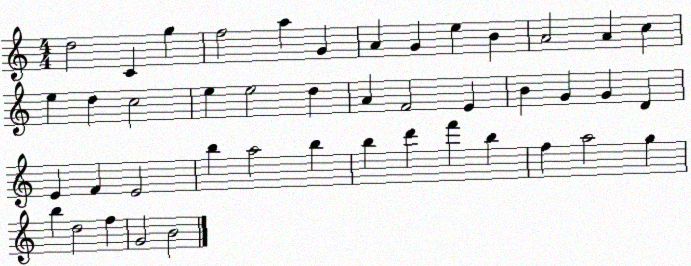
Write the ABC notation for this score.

X:1
T:
M:4/4
L:1/8
K:C
d4 C2 g2 | f4 a2 G2 | A2 G2 e2 B2 | A4 A2 c2 |
e2 d2 c4 | e2 e4 d2 | A2 F4 E2 | B2 G2 G2 D2 |
E2 F2 E4 | b2 a4 b2 | b2 d'2 f'2 b2 | f2 a4 g2 |
b2 d4 f2 | G4 B4 |]